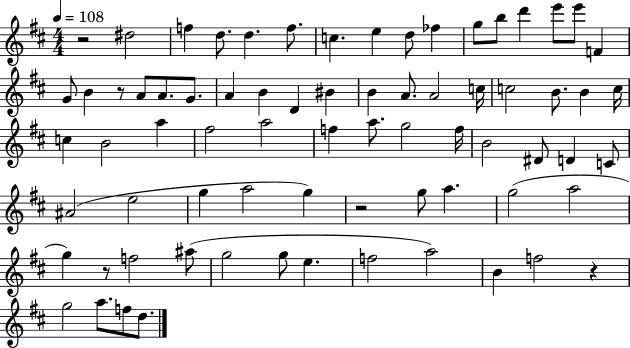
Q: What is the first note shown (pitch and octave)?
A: D#5